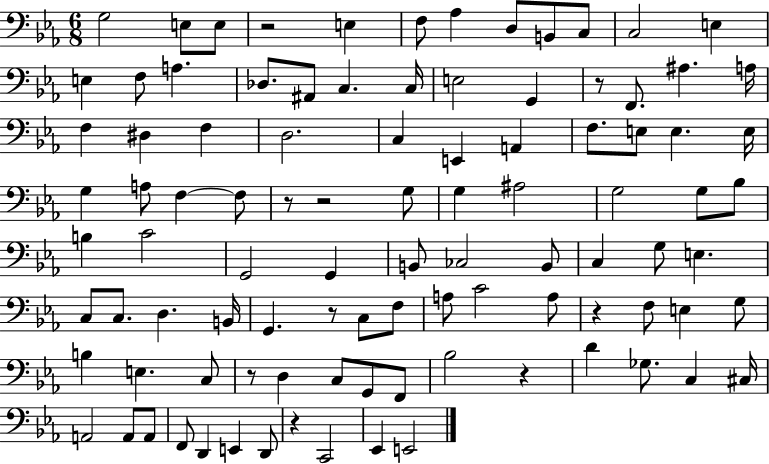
{
  \clef bass
  \numericTimeSignature
  \time 6/8
  \key ees \major
  g2 e8 e8 | r2 e4 | f8 aes4 d8 b,8 c8 | c2 e4 | \break e4 f8 a4. | des8. ais,8 c4. c16 | e2 g,4 | r8 f,8. ais4. a16 | \break f4 dis4 f4 | d2. | c4 e,4 a,4 | f8. e8 e4. e16 | \break g4 a8 f4~ f8 | r8 r2 g8 | g4 ais2 | g2 g8 bes8 | \break b4 c'2 | g,2 g,4 | b,8 ces2 b,8 | c4 g8 e4. | \break c8 c8. d4. b,16 | g,4. r8 c8 f8 | a8 c'2 a8 | r4 f8 e4 g8 | \break b4 e4. c8 | r8 d4 c8 g,8 f,8 | bes2 r4 | d'4 ges8. c4 cis16 | \break a,2 a,8 a,8 | f,8 d,4 e,4 d,8 | r4 c,2 | ees,4 e,2 | \break \bar "|."
}